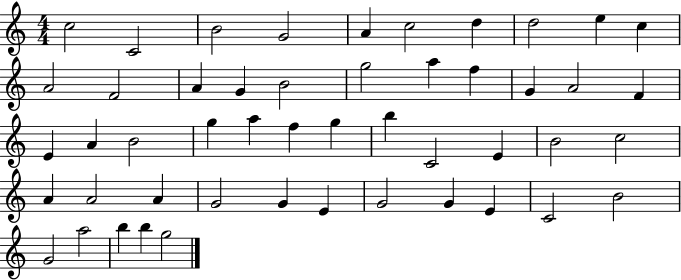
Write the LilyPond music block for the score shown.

{
  \clef treble
  \numericTimeSignature
  \time 4/4
  \key c \major
  c''2 c'2 | b'2 g'2 | a'4 c''2 d''4 | d''2 e''4 c''4 | \break a'2 f'2 | a'4 g'4 b'2 | g''2 a''4 f''4 | g'4 a'2 f'4 | \break e'4 a'4 b'2 | g''4 a''4 f''4 g''4 | b''4 c'2 e'4 | b'2 c''2 | \break a'4 a'2 a'4 | g'2 g'4 e'4 | g'2 g'4 e'4 | c'2 b'2 | \break g'2 a''2 | b''4 b''4 g''2 | \bar "|."
}